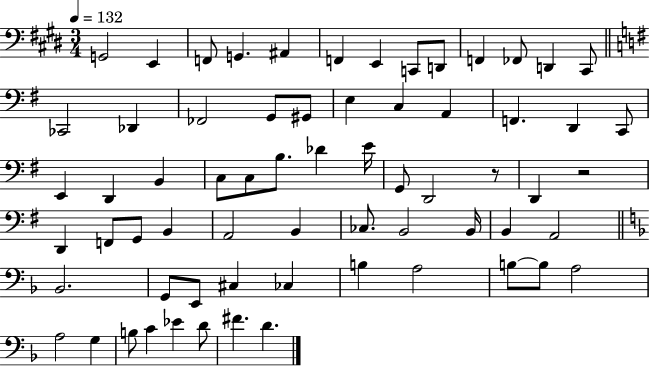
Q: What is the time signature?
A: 3/4